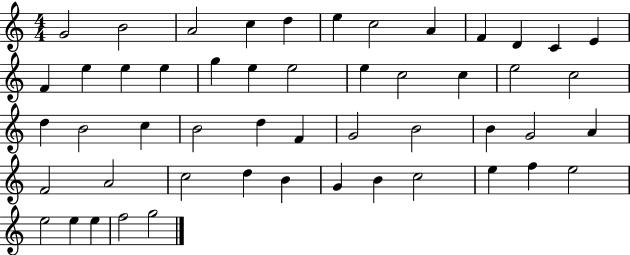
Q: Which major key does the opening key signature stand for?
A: C major